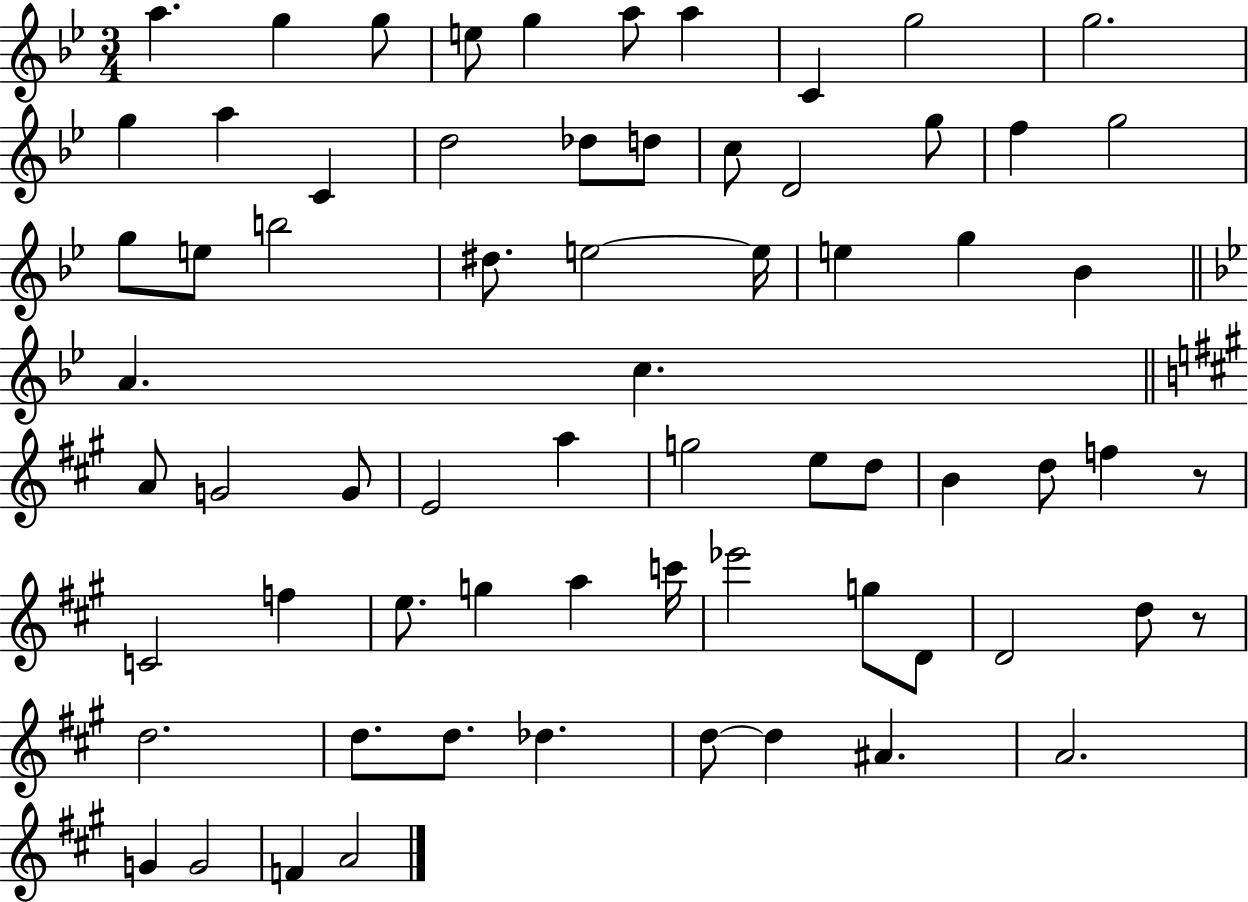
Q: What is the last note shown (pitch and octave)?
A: A4